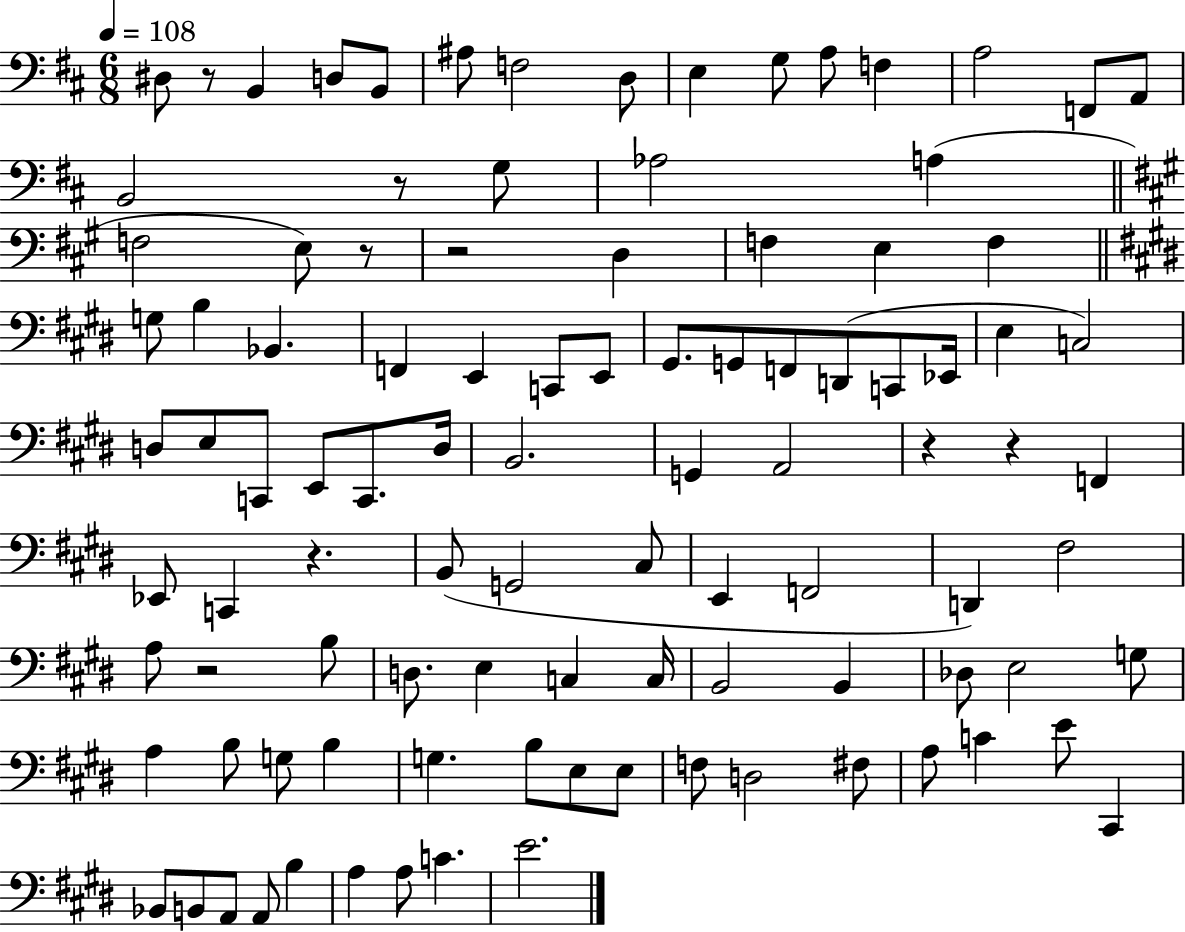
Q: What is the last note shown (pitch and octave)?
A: E4